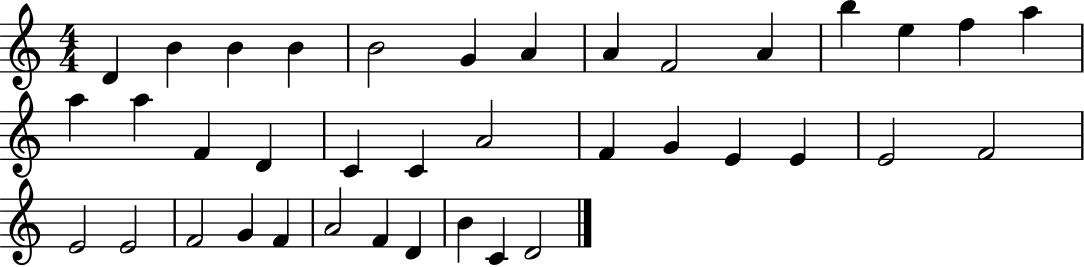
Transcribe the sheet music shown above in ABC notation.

X:1
T:
M:4/4
L:1/8
K:C
D2 B2 B2 B2 | B4 G2 A2 | A2 F4 A2 | b2 e2 f2 a2 |
a2 a2 F2 D2 | C2 C2 A4 | F2 G2 E2 E2 | E4 F4 |
E4 E4 | F4 G2 F2 | A4 F2 D2 | B2 C2 D4 |]